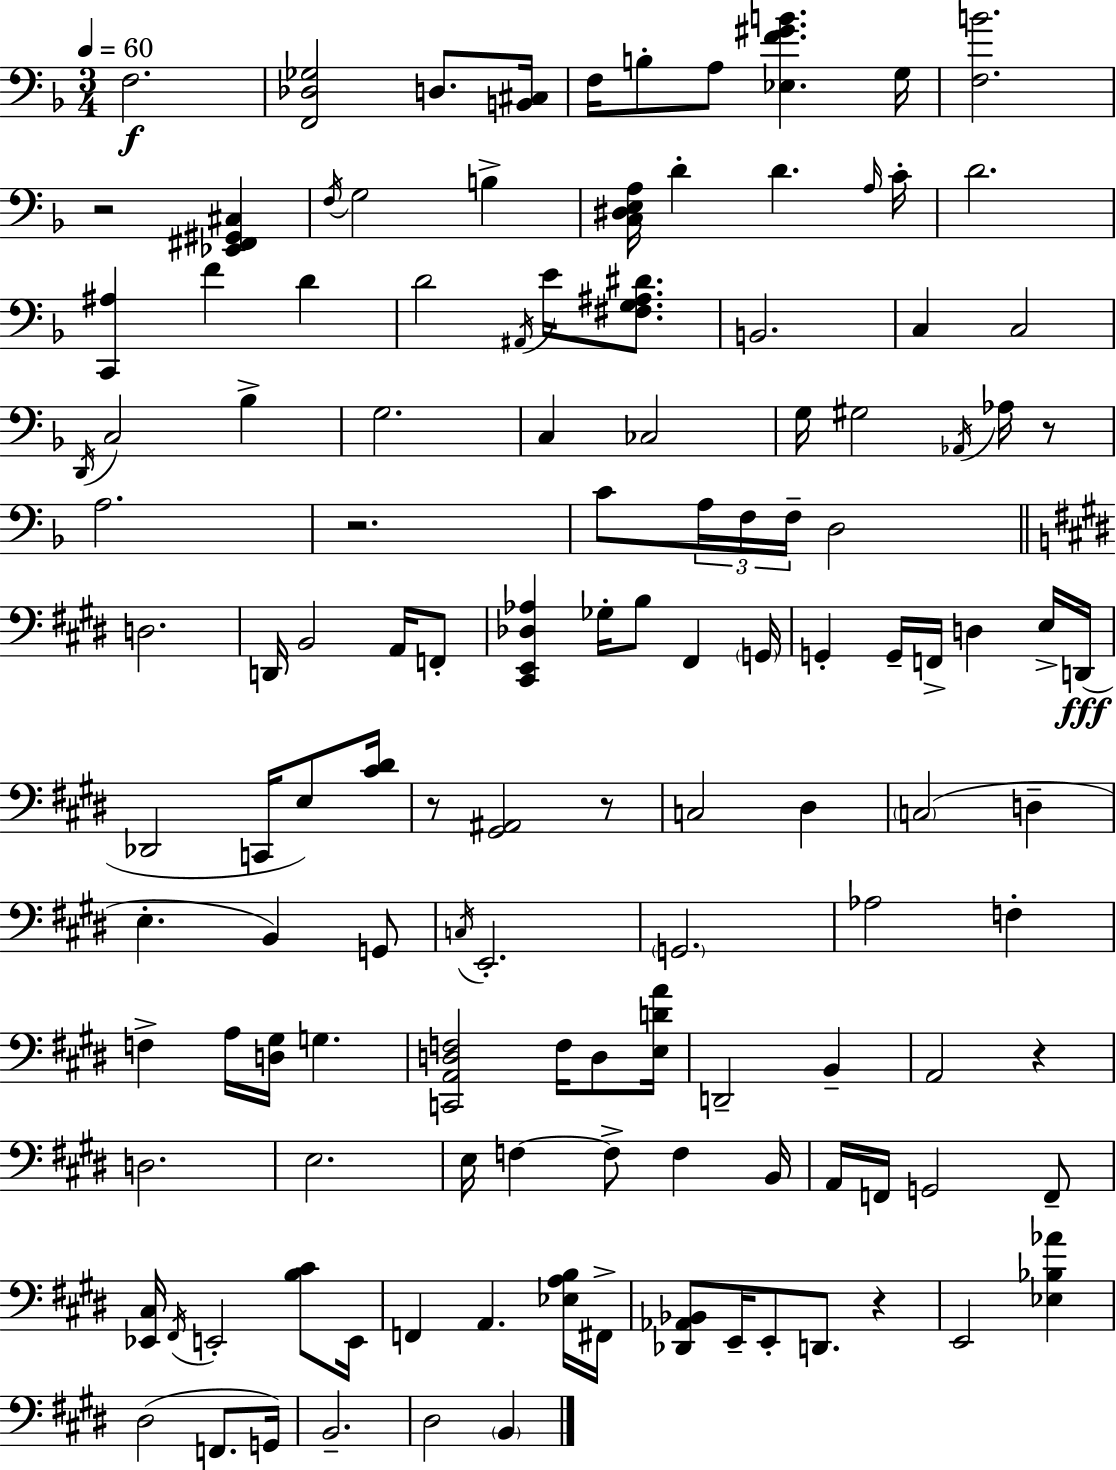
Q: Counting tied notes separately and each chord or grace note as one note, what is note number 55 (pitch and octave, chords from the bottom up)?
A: F#2